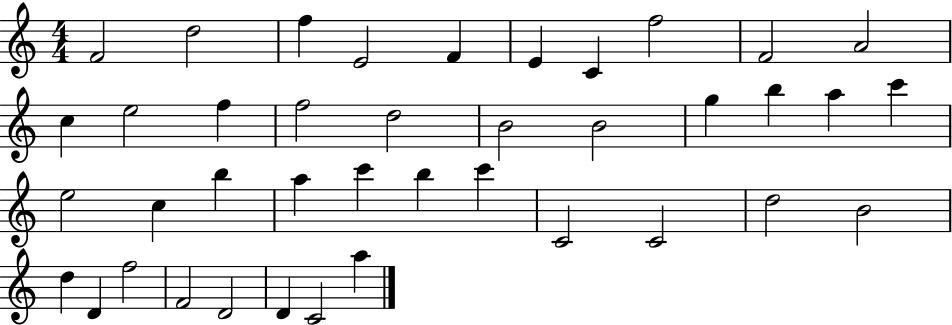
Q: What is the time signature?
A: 4/4